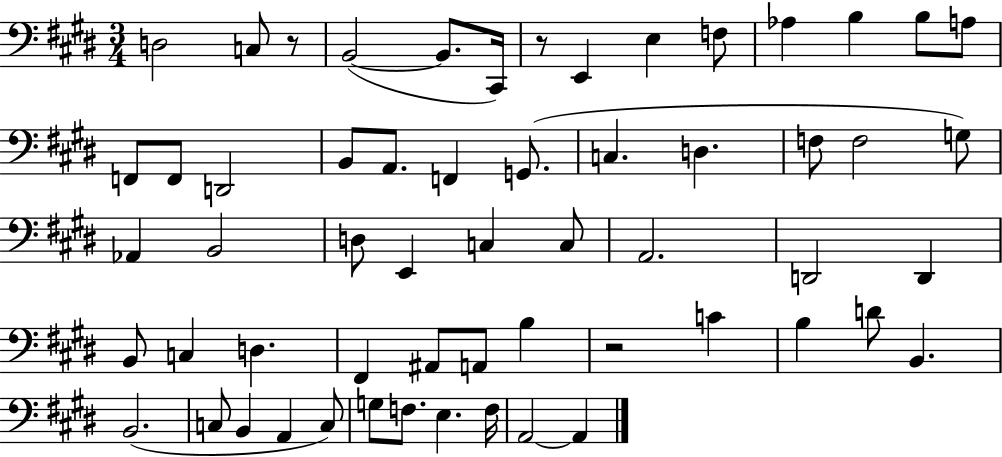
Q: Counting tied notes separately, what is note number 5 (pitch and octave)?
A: C#2